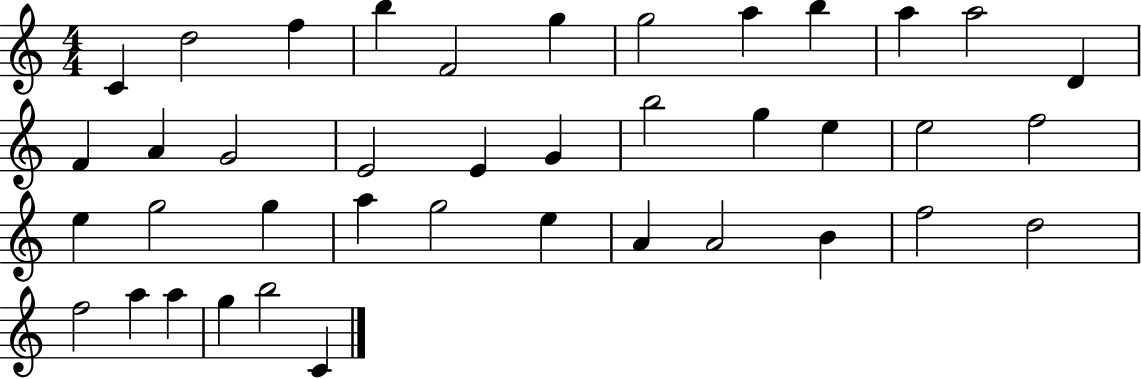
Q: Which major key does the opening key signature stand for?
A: C major